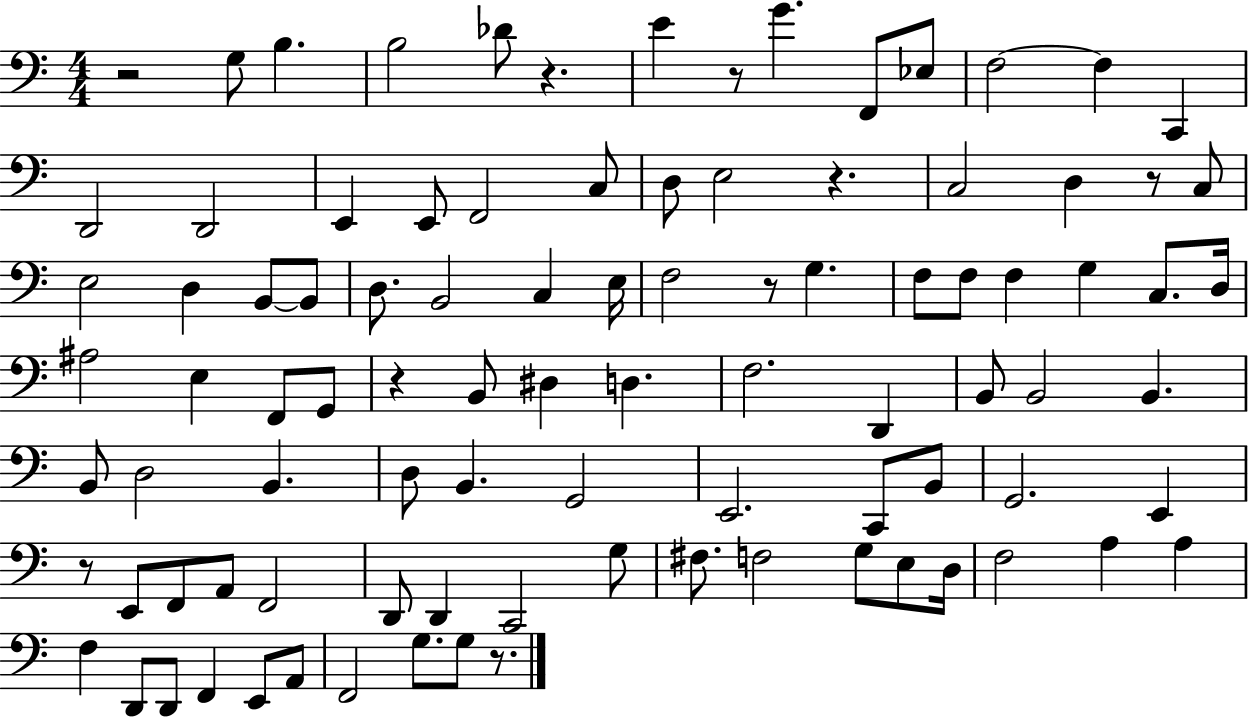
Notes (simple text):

R/h G3/e B3/q. B3/h Db4/e R/q. E4/q R/e G4/q. F2/e Eb3/e F3/h F3/q C2/q D2/h D2/h E2/q E2/e F2/h C3/e D3/e E3/h R/q. C3/h D3/q R/e C3/e E3/h D3/q B2/e B2/e D3/e. B2/h C3/q E3/s F3/h R/e G3/q. F3/e F3/e F3/q G3/q C3/e. D3/s A#3/h E3/q F2/e G2/e R/q B2/e D#3/q D3/q. F3/h. D2/q B2/e B2/h B2/q. B2/e D3/h B2/q. D3/e B2/q. G2/h E2/h. C2/e B2/e G2/h. E2/q R/e E2/e F2/e A2/e F2/h D2/e D2/q C2/h G3/e F#3/e. F3/h G3/e E3/e D3/s F3/h A3/q A3/q F3/q D2/e D2/e F2/q E2/e A2/e F2/h G3/e. G3/e R/e.